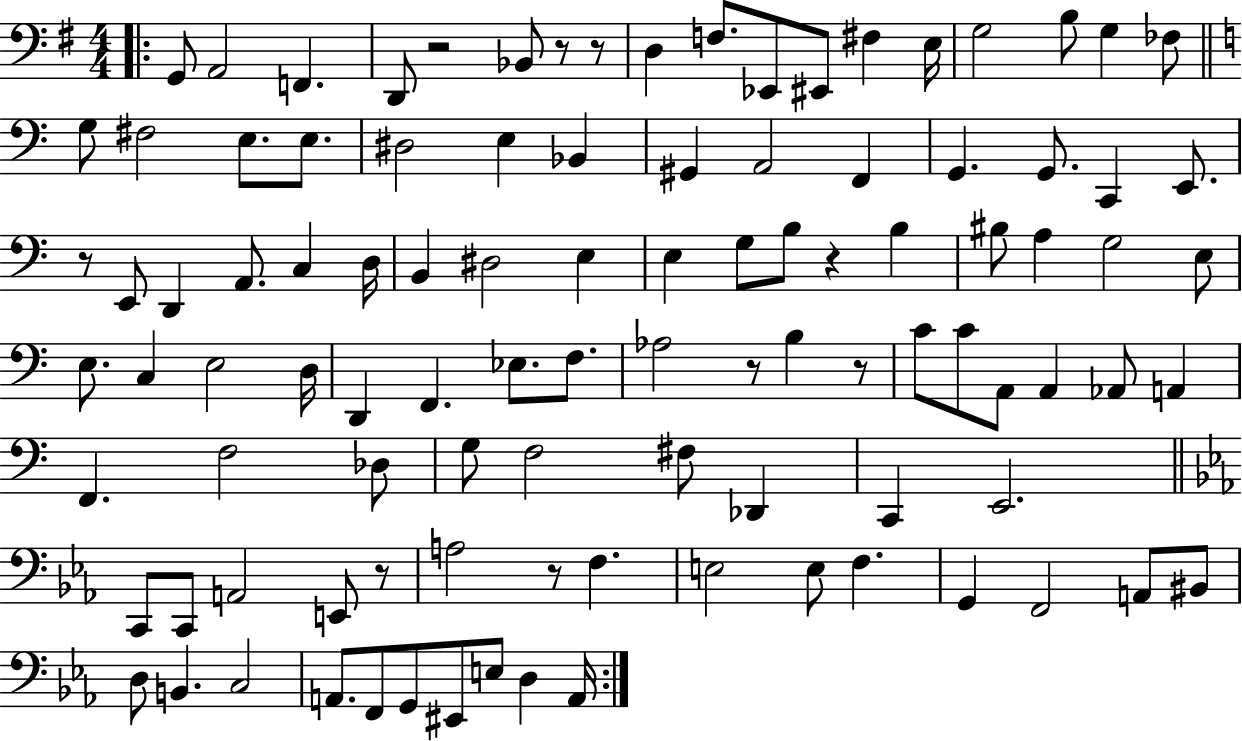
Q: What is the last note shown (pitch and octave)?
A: A2